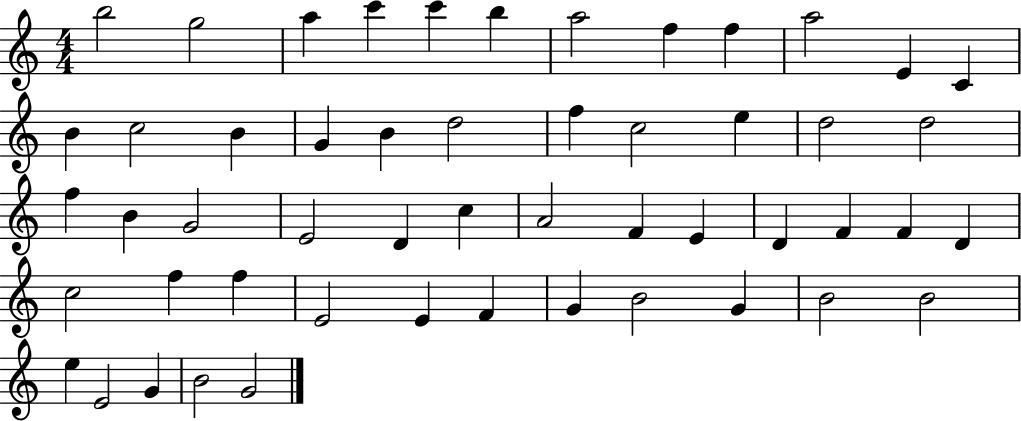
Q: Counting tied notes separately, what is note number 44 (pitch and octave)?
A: B4